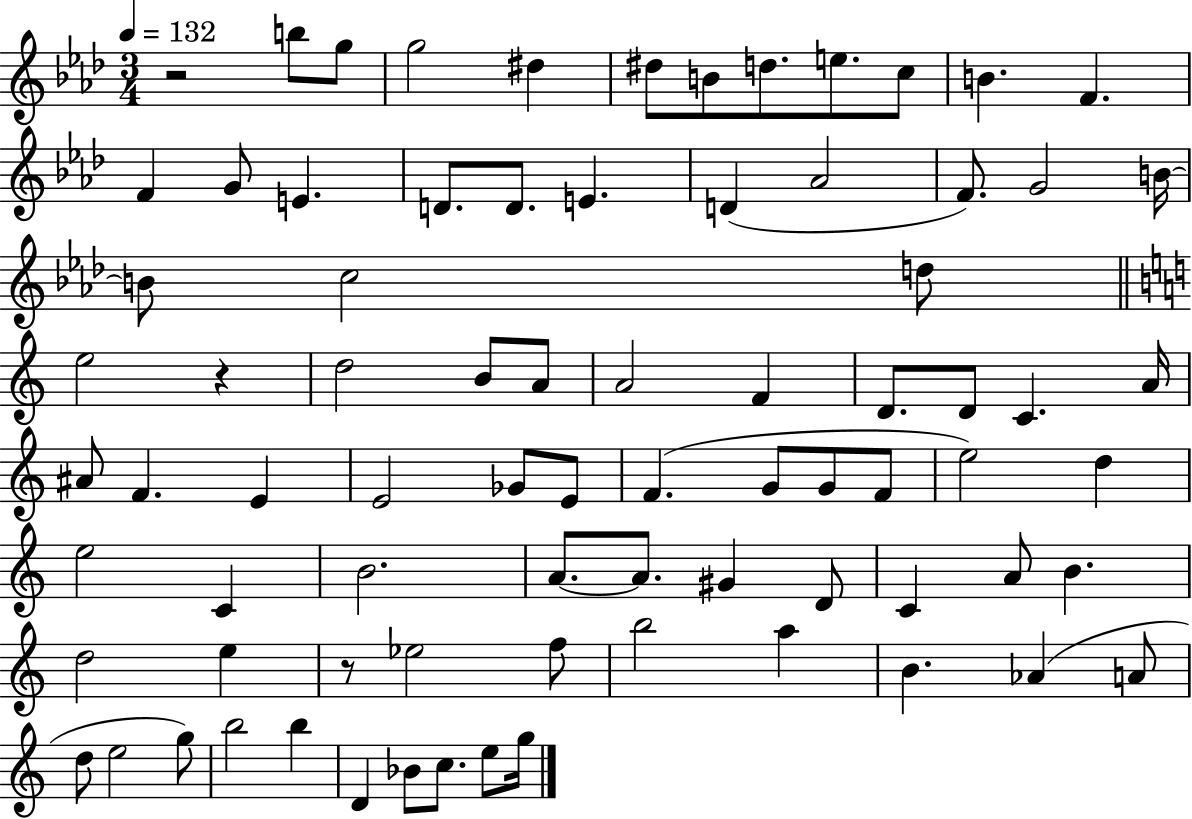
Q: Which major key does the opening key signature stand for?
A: Ab major